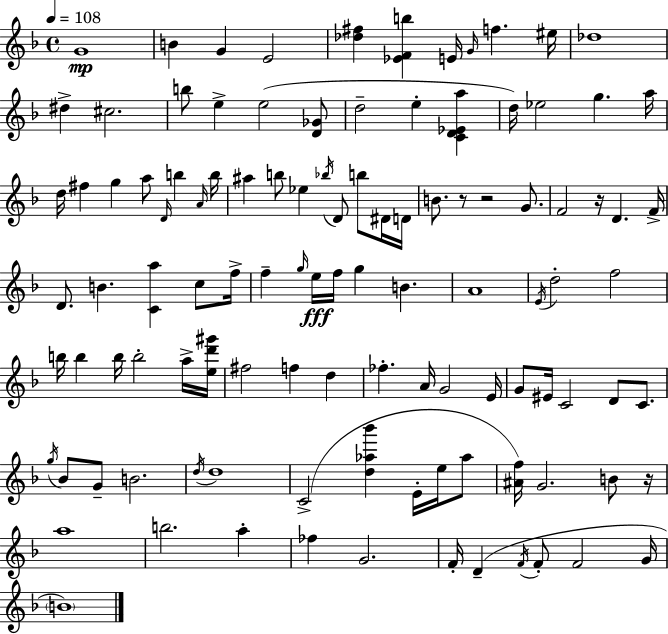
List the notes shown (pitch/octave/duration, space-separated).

G4/w B4/q G4/q E4/h [Db5,F#5]/q [Eb4,F4,B5]/q E4/s {G4/s} F5/q. E#5/s Db5/w D#5/q C#5/h. B5/e E5/q E5/h [D4,Gb4]/e D5/h E5/q [C4,D4,Eb4,A5]/q D5/s Eb5/h G5/q. A5/s D5/s F#5/q G5/q A5/e {D4/s} B5/q {A4/s} B5/s A#5/q B5/e Eb5/q {Bb5/s} D4/e B5/e D#4/s D4/s B4/e. R/e R/h G4/e. F4/h R/s D4/q. F4/s D4/e. B4/q. [C4,A5]/q C5/e F5/s F5/q {G5/s} E5/s F5/s G5/q B4/q. A4/w {E4/s} D5/h F5/h B5/s B5/q B5/s B5/h A5/s [E5,D6,G#6]/s F#5/h F5/q D5/q Fb5/q. A4/s G4/h E4/s G4/e E#4/s C4/h D4/e C4/e. {G5/s} Bb4/e G4/e B4/h. {D5/s} D5/w C4/h [D5,Ab5,Bb6]/q E4/s E5/s Ab5/e [A#4,F5]/s G4/h. B4/e R/s A5/w B5/h. A5/q Fb5/q G4/h. F4/s D4/q {F4/s} F4/e F4/h G4/s B4/w